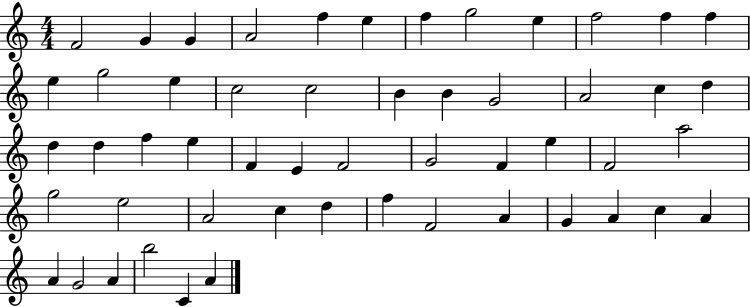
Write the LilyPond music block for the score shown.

{
  \clef treble
  \numericTimeSignature
  \time 4/4
  \key c \major
  f'2 g'4 g'4 | a'2 f''4 e''4 | f''4 g''2 e''4 | f''2 f''4 f''4 | \break e''4 g''2 e''4 | c''2 c''2 | b'4 b'4 g'2 | a'2 c''4 d''4 | \break d''4 d''4 f''4 e''4 | f'4 e'4 f'2 | g'2 f'4 e''4 | f'2 a''2 | \break g''2 e''2 | a'2 c''4 d''4 | f''4 f'2 a'4 | g'4 a'4 c''4 a'4 | \break a'4 g'2 a'4 | b''2 c'4 a'4 | \bar "|."
}